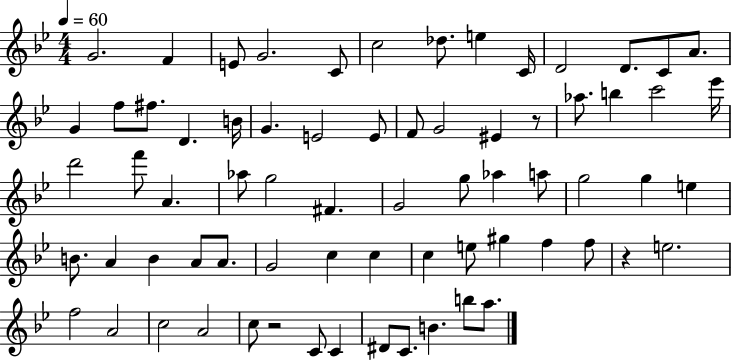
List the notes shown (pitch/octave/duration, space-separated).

G4/h. F4/q E4/e G4/h. C4/e C5/h Db5/e. E5/q C4/s D4/h D4/e. C4/e A4/e. G4/q F5/e F#5/e. D4/q. B4/s G4/q. E4/h E4/e F4/e G4/h E#4/q R/e Ab5/e. B5/q C6/h Eb6/s D6/h F6/e A4/q. Ab5/e G5/h F#4/q. G4/h G5/e Ab5/q A5/e G5/h G5/q E5/q B4/e. A4/q B4/q A4/e A4/e. G4/h C5/q C5/q C5/q E5/e G#5/q F5/q F5/e R/q E5/h. F5/h A4/h C5/h A4/h C5/e R/h C4/e C4/q D#4/e C4/e. B4/q. B5/e A5/e.